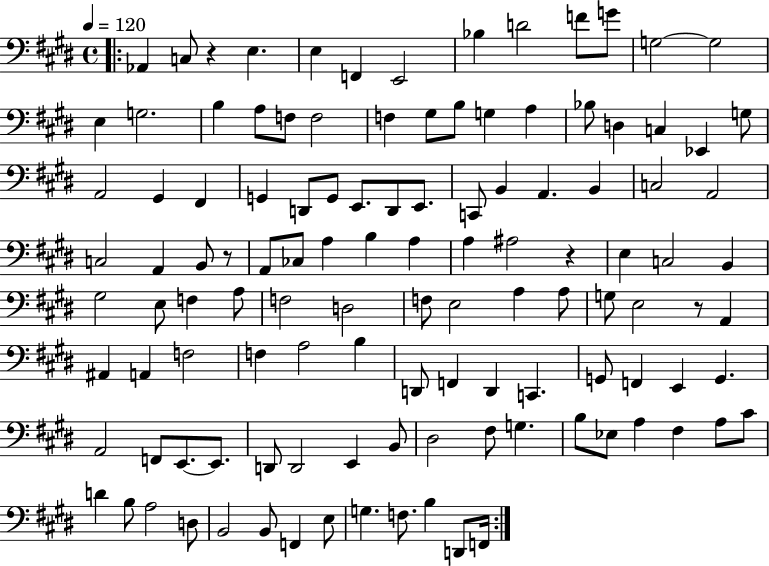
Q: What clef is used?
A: bass